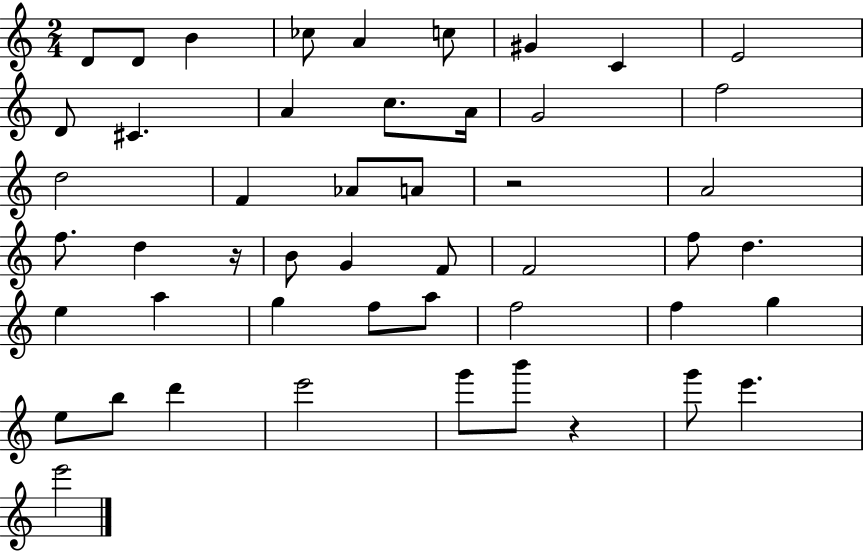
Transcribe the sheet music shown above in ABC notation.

X:1
T:
M:2/4
L:1/8
K:C
D D B2 | _c A2 =c | ^G2 C2 | E4 |
D ^C3 | A2 c3/2 A/2 | G4 | f4 |
d4 | F2 _A =A | z4 | A4 |
f3/2 d2 z/2 | B G2 F | F4 | f d3 |
e2 a2 | g2 f a | f4 | f2 g2 |
e b d'2 | e'4 | g' b' z2 | g' e'3 |
e'4 |]